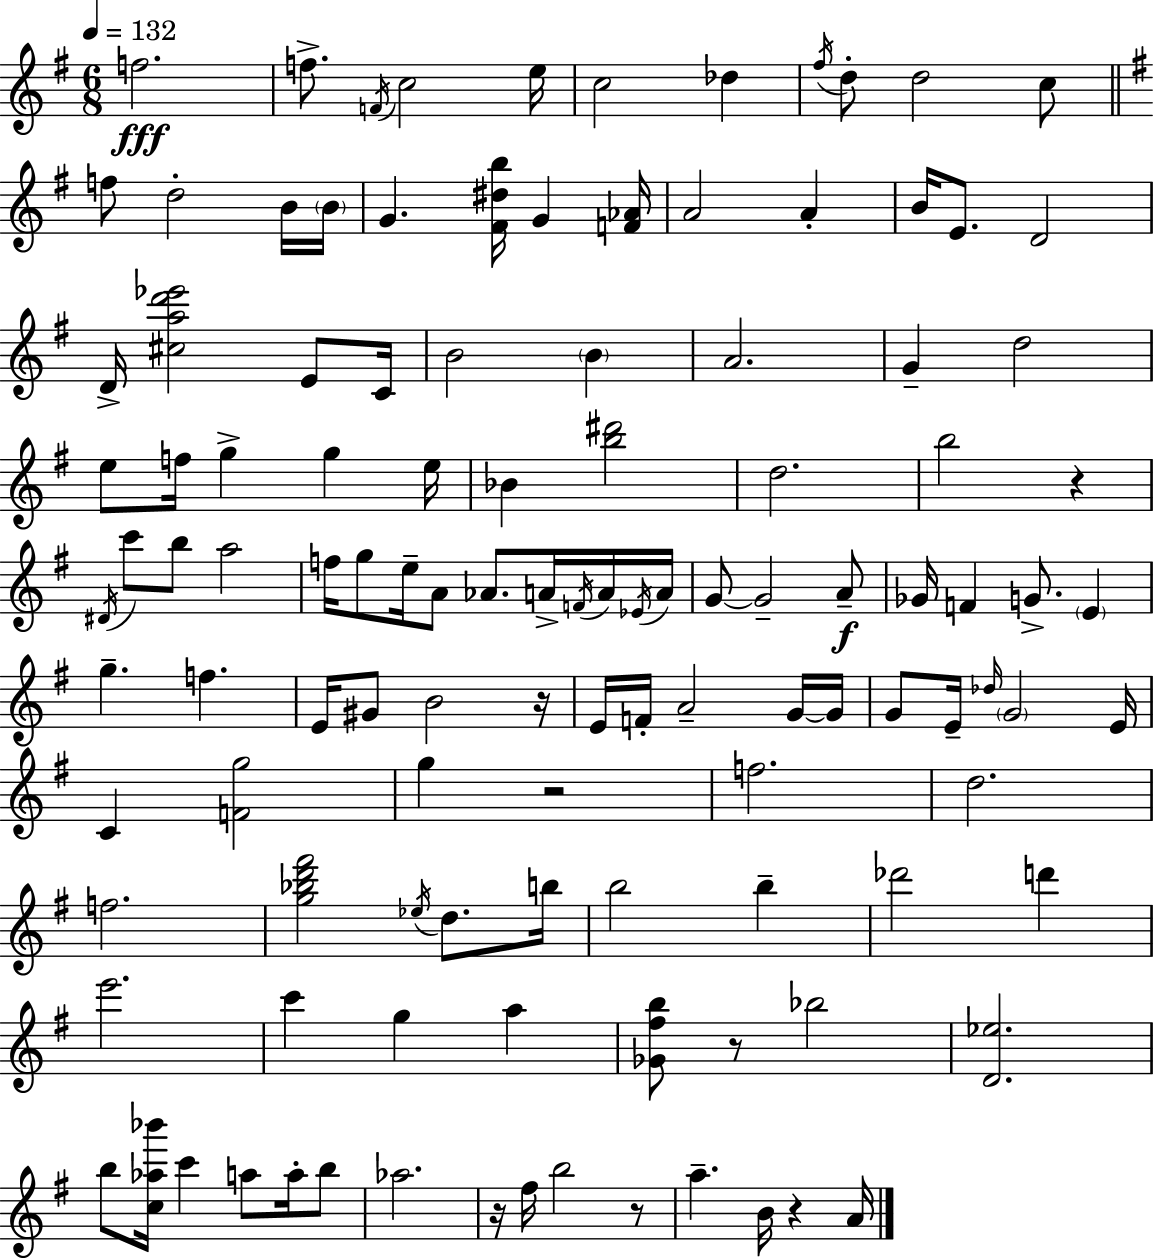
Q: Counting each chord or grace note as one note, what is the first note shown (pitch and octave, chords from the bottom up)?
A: F5